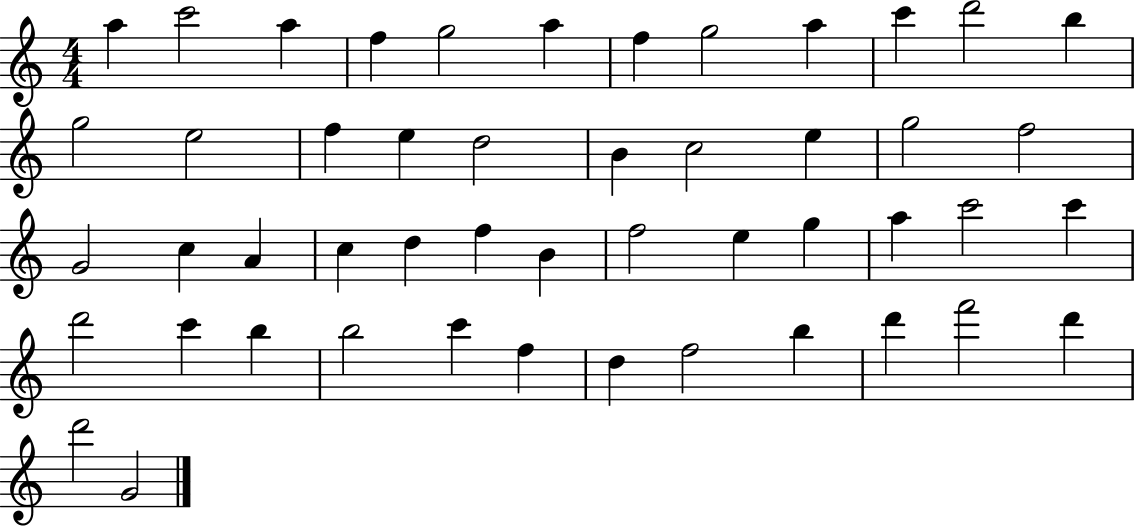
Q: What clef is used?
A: treble